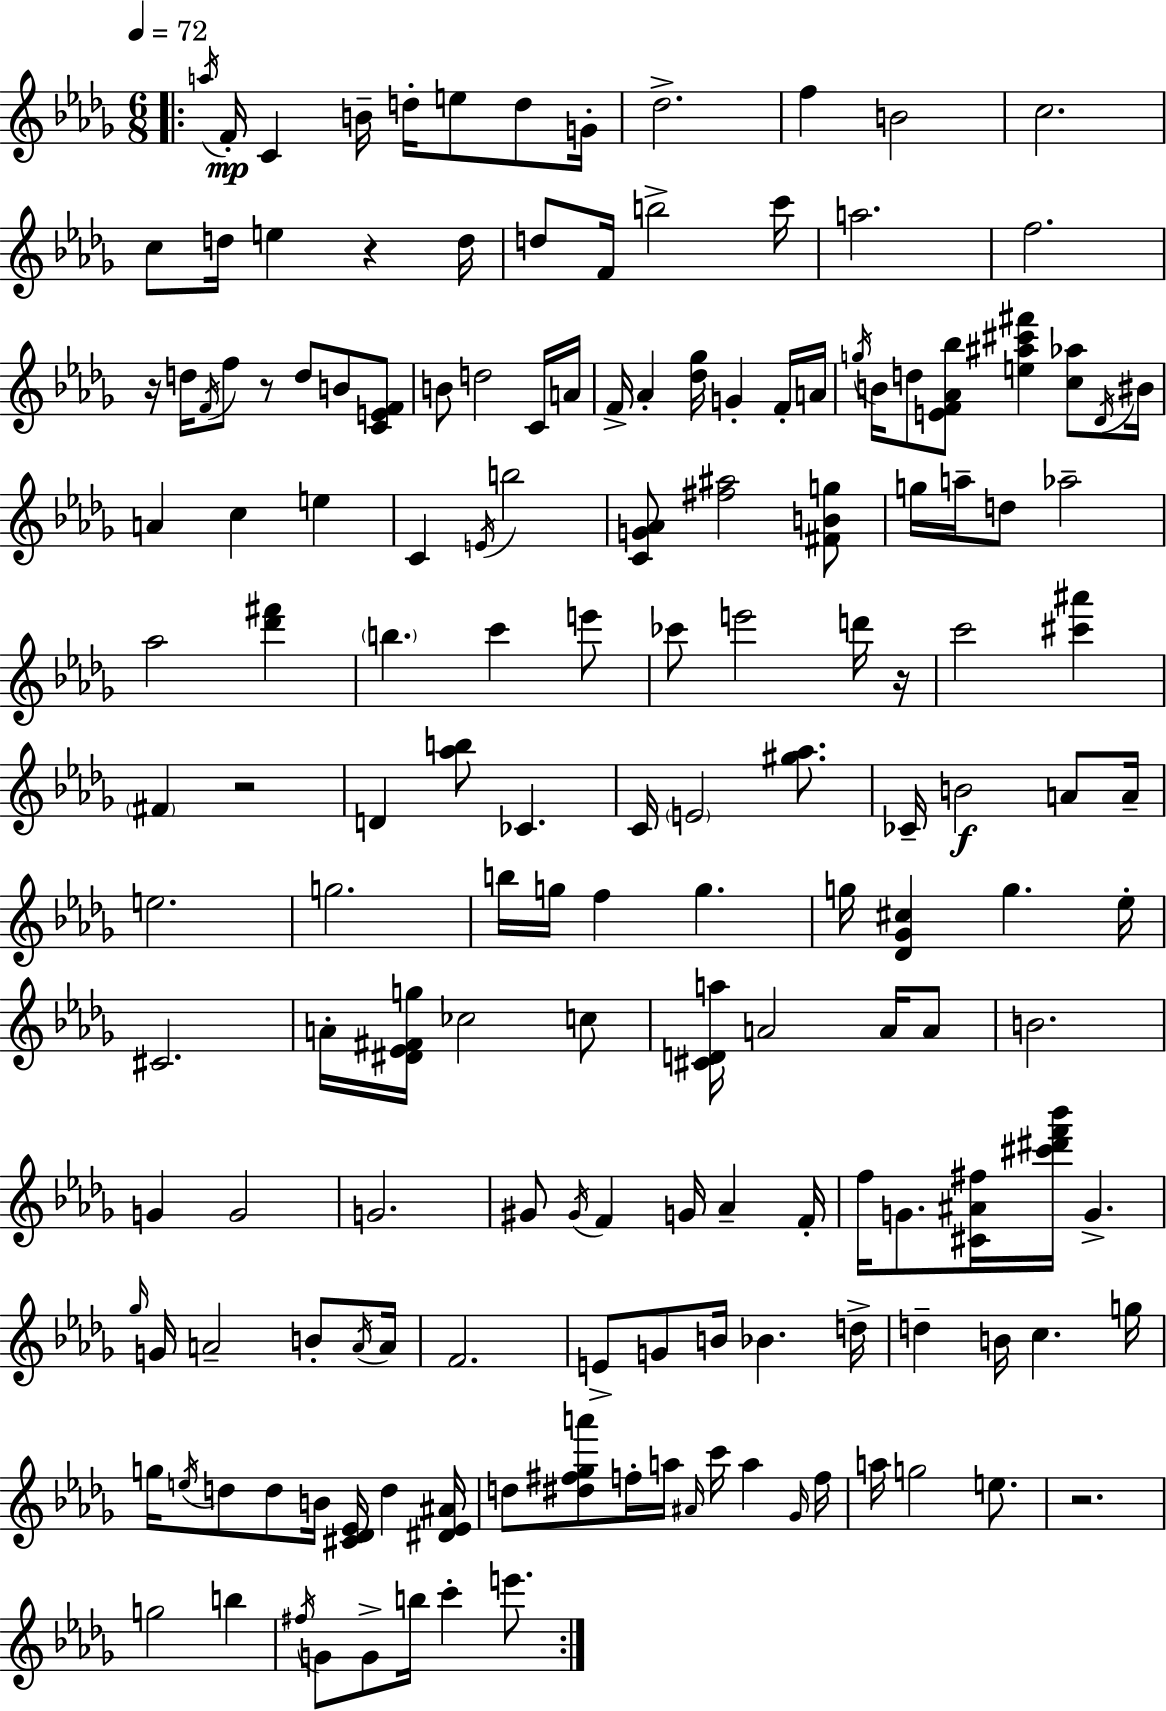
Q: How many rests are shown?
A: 6